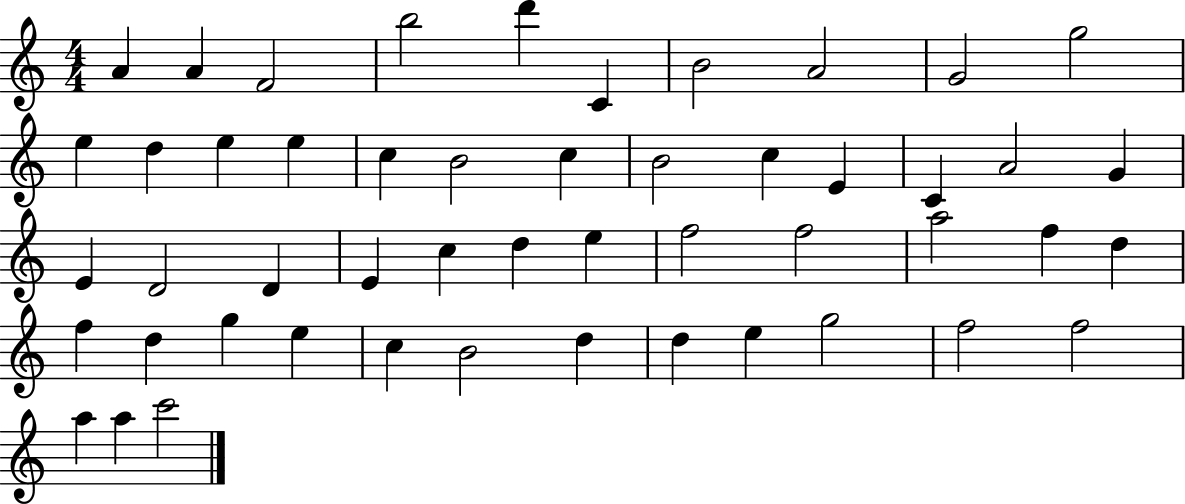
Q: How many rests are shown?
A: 0